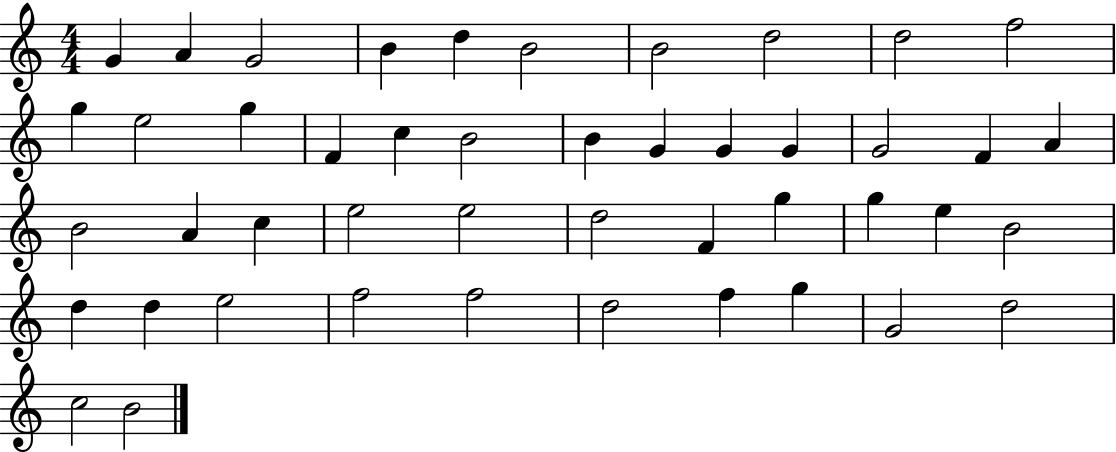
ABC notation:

X:1
T:
M:4/4
L:1/8
K:C
G2 A2 G4 | B2 d2 B4 | B4 d4 | d4 f4 |
g2 e4 g2 | F2 c2 B4 | B2 G2 G2 G2 | G4 F2 A2 |
B4 A2 c2 | e4 e4 | d4 F2 g2 | g2 e2 B4 |
d2 d2 e4 | f4 f4 | d4 f2 g2 | G4 d4 |
c4 B4 |]